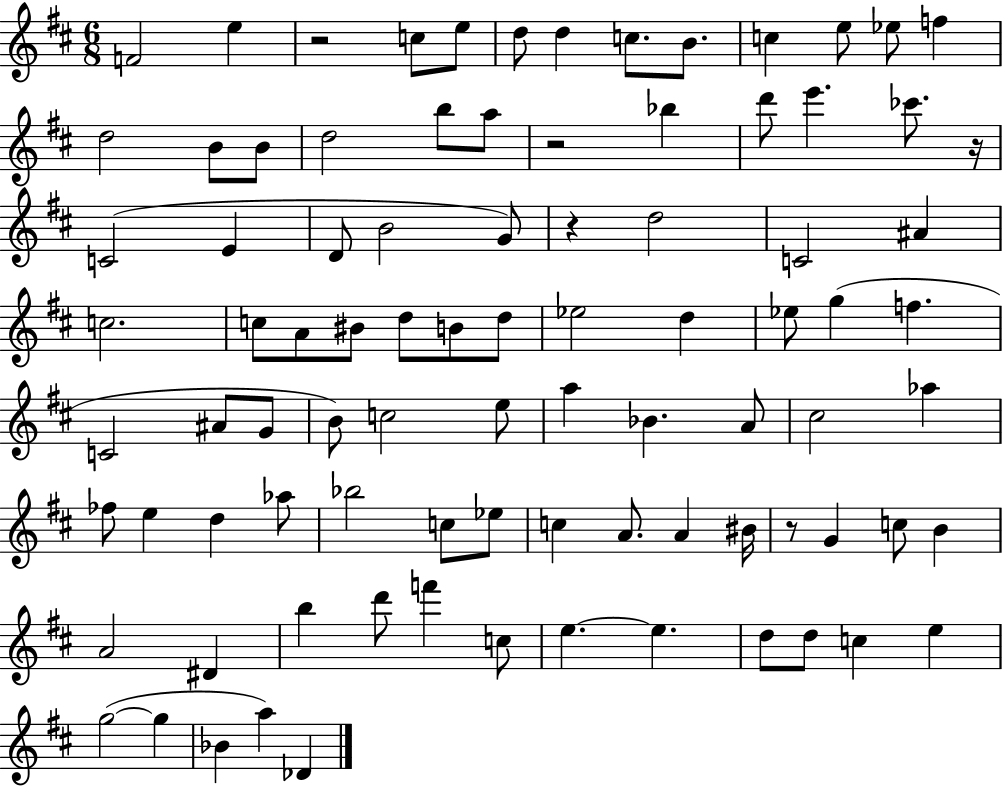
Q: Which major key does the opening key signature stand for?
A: D major